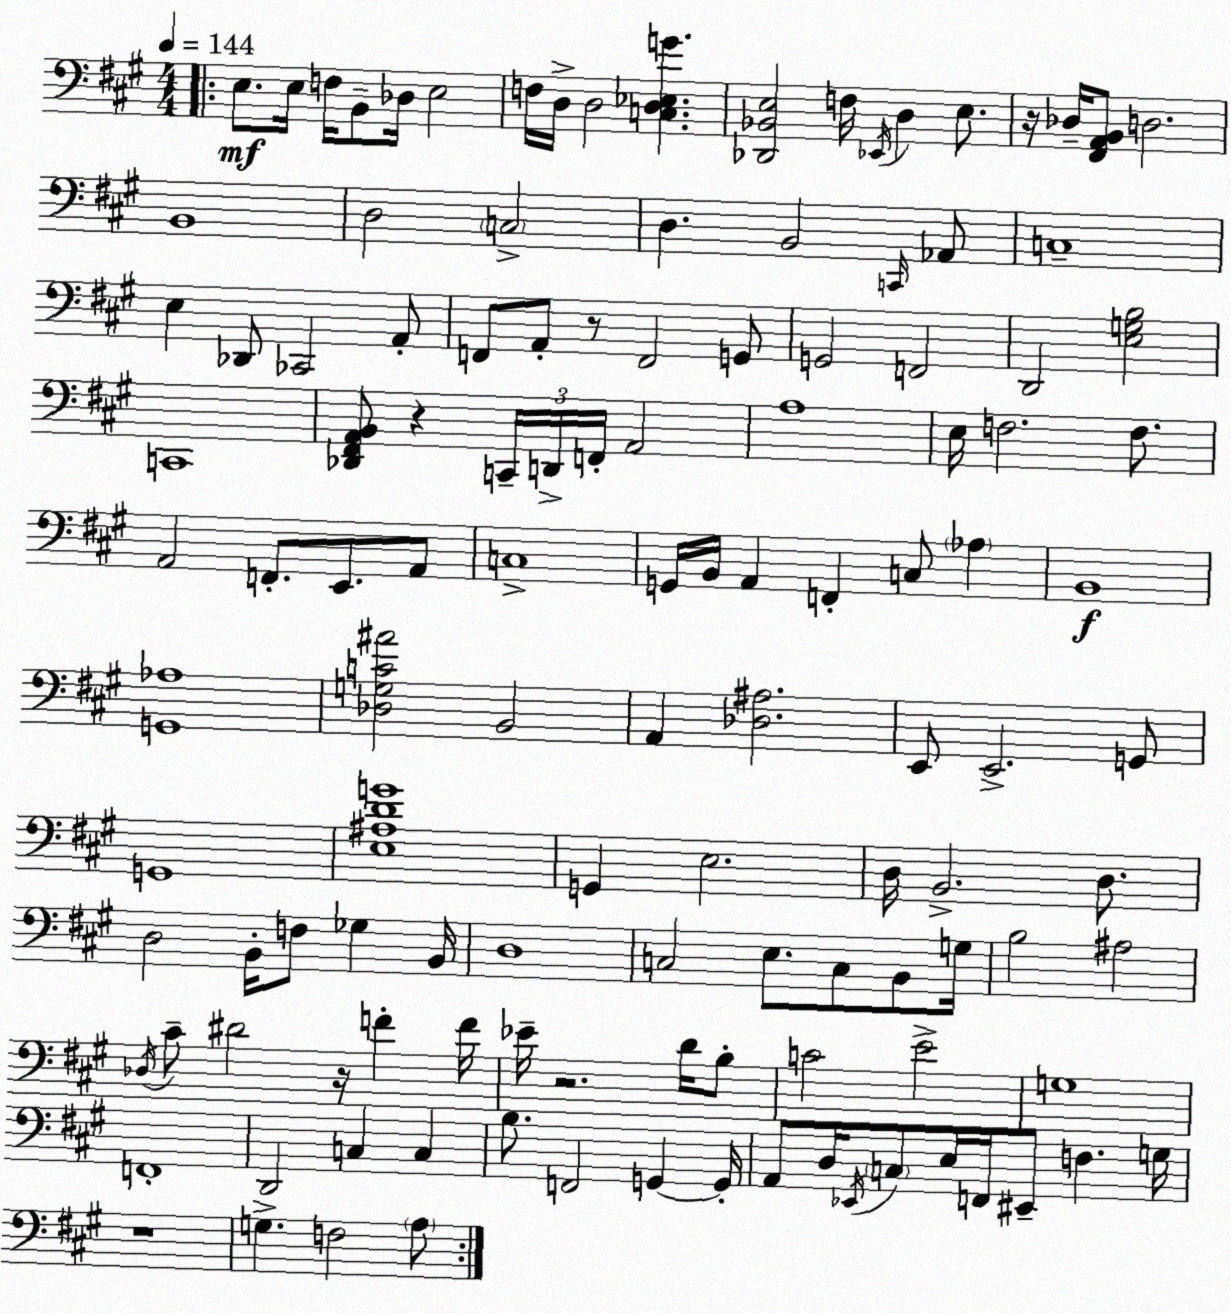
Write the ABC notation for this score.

X:1
T:
M:4/4
L:1/8
Q:1/4=144
K:A clef=bass
|: !mf!E,3/2 E,/2 =F,/2 !tenuto!B,, _D,/2 E,4 | =F,/2 !accent!D,/2 D,4 [=C,D,_E,=G]3 | [_D,,_B,,E,]4 =F,/2 {/_E,,/2} =D,2 =E,3/2 | z/2 !tenuto!_D,/2 [F,,A,,B,,] =D,6 |
B,,8 | D,4 !accent!=C,4 | D,3 B,,4 {=C,,/2} _A,, | !tenuto!=C,8 |
E,2 _D,, _C,,4 .A,, | =F,, .A,, z =F,,4 =G,, | =G,,4 =F,,4 | D,,4 [E,=G,B,]4 |
=C,,8 | [_D,,F,,A,,B,,] z2 (3!tenuto!=C,,/2 !accent!=D,,/2 .=F,,/2 A,,4 | A,8 | E,/2 =F,6 =F,3/2 |
A,,4 .=F,,3/2 E,,3/2 A,, | !accent!=C,8 | =G,,/2 B,,/2 A,,2 .=F,,2 =C, _A,2 | !f!B,,8 |
[=G,,_A,]8 | [_D,=G,=C^A]4 B,,4 | A,,2 [_D,^A,]6 | E,, !accent!E,,6 =G,, |
=G,,8 | [E,^A,D=G]8 | =G,,2 E,6 | D,/2 !accent!B,,6 D,3/2 |
D,4 .B,,/2 =F, _G,2 B,,/2 | D,8 | =C,4 E,3/2 =C, B,, =G,/2 | B,4 ^A,4 |
{/_D,/2} !tenuto!C ^D4 z/2 .=F2 =F/2 | !tenuto!_E/2 z6 D/2 .B, | =C4 !accent!E4 | =G,8 |
.=F,,8 | D,,4 =C,2 =C,2 | B,3/2 =F,,4 =G,,2- .=G,,/2 | A,, D,/2 {/_E,,/2} =C, =E,/2 =F,,/2 !tenuto!^E,, =F,3 =G,/2 |
z8 | !accent!=G,3 =F,4 A, :|